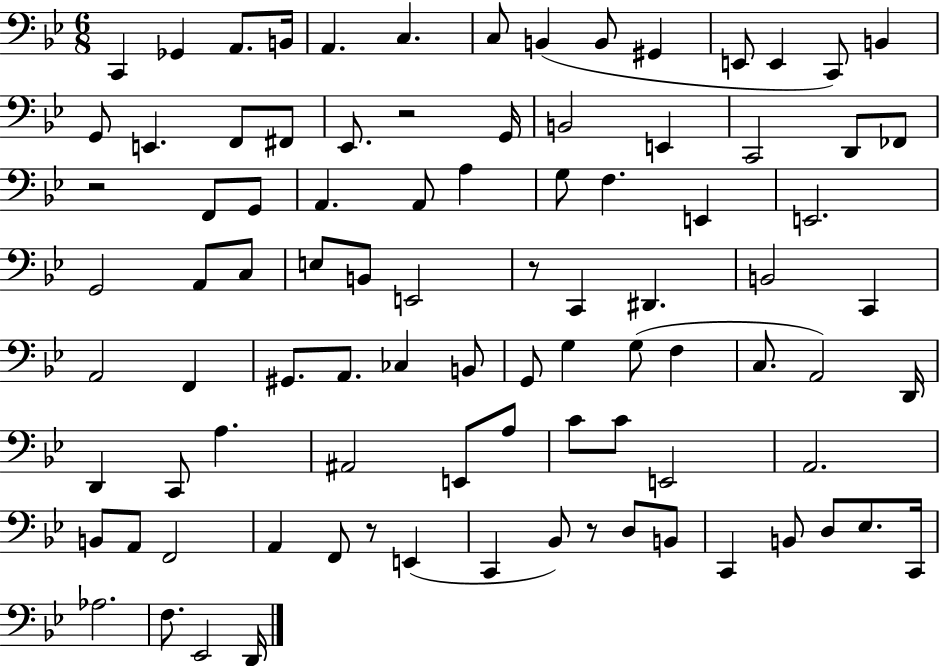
{
  \clef bass
  \numericTimeSignature
  \time 6/8
  \key bes \major
  c,4 ges,4 a,8. b,16 | a,4. c4. | c8 b,4( b,8 gis,4 | e,8 e,4 c,8) b,4 | \break g,8 e,4. f,8 fis,8 | ees,8. r2 g,16 | b,2 e,4 | c,2 d,8 fes,8 | \break r2 f,8 g,8 | a,4. a,8 a4 | g8 f4. e,4 | e,2. | \break g,2 a,8 c8 | e8 b,8 e,2 | r8 c,4 dis,4. | b,2 c,4 | \break a,2 f,4 | gis,8. a,8. ces4 b,8 | g,8 g4 g8( f4 | c8. a,2) d,16 | \break d,4 c,8 a4. | ais,2 e,8 a8 | c'8 c'8 e,2 | a,2. | \break b,8 a,8 f,2 | a,4 f,8 r8 e,4( | c,4 bes,8) r8 d8 b,8 | c,4 b,8 d8 ees8. c,16 | \break aes2. | f8. ees,2 d,16 | \bar "|."
}